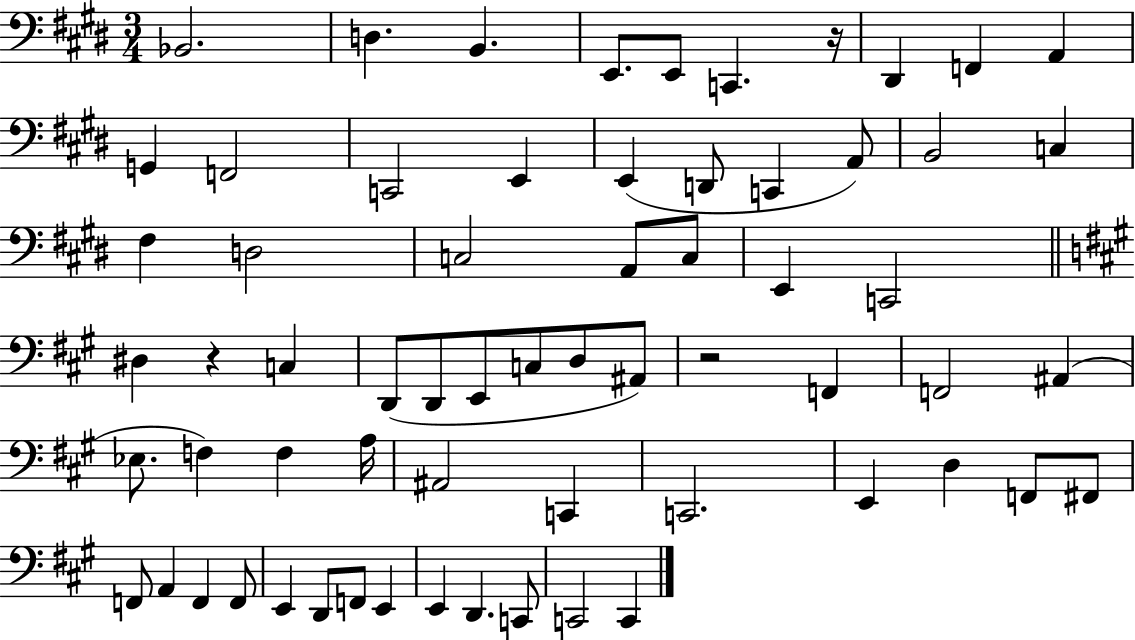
Bb2/h. D3/q. B2/q. E2/e. E2/e C2/q. R/s D#2/q F2/q A2/q G2/q F2/h C2/h E2/q E2/q D2/e C2/q A2/e B2/h C3/q F#3/q D3/h C3/h A2/e C3/e E2/q C2/h D#3/q R/q C3/q D2/e D2/e E2/e C3/e D3/e A#2/e R/h F2/q F2/h A#2/q Eb3/e. F3/q F3/q A3/s A#2/h C2/q C2/h. E2/q D3/q F2/e F#2/e F2/e A2/q F2/q F2/e E2/q D2/e F2/e E2/q E2/q D2/q. C2/e C2/h C2/q